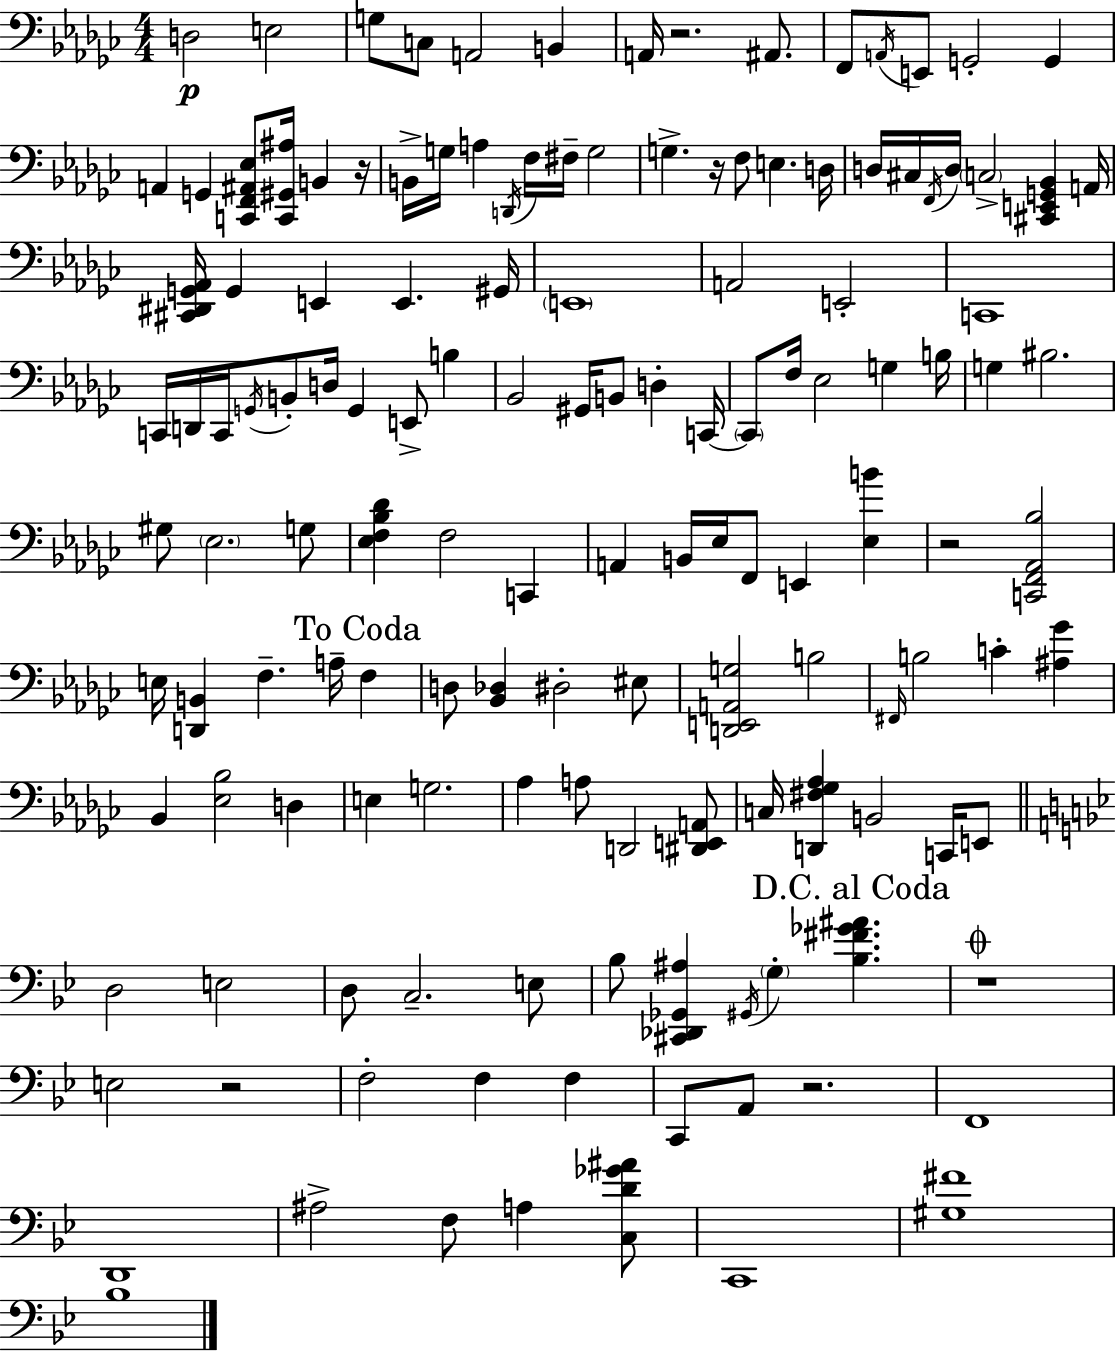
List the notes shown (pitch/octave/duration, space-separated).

D3/h E3/h G3/e C3/e A2/h B2/q A2/s R/h. A#2/e. F2/e {A2/s} E2/e G2/h G2/q A2/q G2/q [C2,F2,A#2,Eb3]/e [C2,G#2,A#3]/s B2/q R/s B2/s G3/s A3/q {D2/s} F3/s F#3/s G3/h G3/q. R/s F3/e E3/q. D3/s D3/s C#3/s {F2/s} D3/s C3/h [C#2,E2,G2,Bb2]/q A2/s [C#2,D#2,G2,Ab2]/s G2/q E2/q E2/q. G#2/s E2/w A2/h E2/h C2/w C2/s D2/s C2/s {G2/s} B2/e D3/s G2/q E2/e B3/q Bb2/h G#2/s B2/e D3/q C2/s C2/e F3/s Eb3/h G3/q B3/s G3/q B#3/h. G#3/e Eb3/h. G3/e [Eb3,F3,Bb3,Db4]/q F3/h C2/q A2/q B2/s Eb3/s F2/e E2/q [Eb3,B4]/q R/h [C2,F2,Ab2,Bb3]/h E3/s [D2,B2]/q F3/q. A3/s F3/q D3/e [Bb2,Db3]/q D#3/h E#3/e [D2,E2,A2,G3]/h B3/h {F#2/s} B3/h C4/q [A#3,Gb4]/q Bb2/q [Eb3,Bb3]/h D3/q E3/q G3/h. Ab3/q A3/e D2/h [D#2,E2,A2]/e C3/s [D2,F#3,Gb3,Ab3]/q B2/h C2/s E2/e D3/h E3/h D3/e C3/h. E3/e Bb3/e [C#2,Db2,Gb2,A#3]/q {G#2/s} G3/q [Bb3,F#4,Gb4,A#4]/q. R/w E3/h R/h F3/h F3/q F3/q C2/e A2/e R/h. F2/w D2/w A#3/h F3/e A3/q [C3,D4,Gb4,A#4]/e C2/w [G#3,F#4]/w Bb3/w